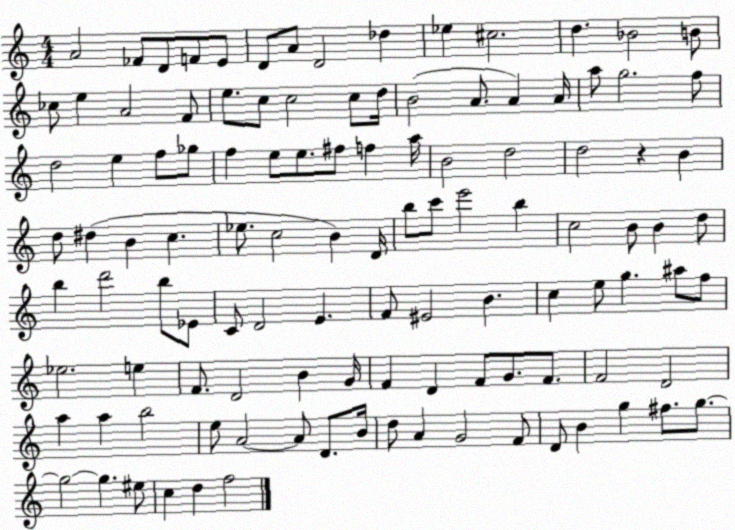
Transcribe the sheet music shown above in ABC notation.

X:1
T:
M:4/4
L:1/8
K:C
A4 _F D =F E | D A D4 _d2 | _e2 ^c6 | d3 _B4 =B |
_c e2 A4 F | e3/2 c c4 c d/2 | (B4 A3/2 A2) A/2 | a g6 f |
d4 e2 f _g | f2 e e3/2 ^f =f2 a/2 | B4 d4 | d4 z2 B2 |
d (^d2 B2 c3 | _e3/2 c4 B2) D/2 | b c' e'4 b2 | c4 B B2 d |
b2 d'4 b _E | C D4 E3 | F ^E4 B3 | c2 e g3 ^a f |
_e6 =e2 | F3/2 D4 B2 G/2 | F2 D2 F G3/2 F3/2 | F4 D4 |
a2 a2 b4 | e A4- A D3/2 B/2 | d A2 G4 F | D B2 g2 ^f3/2 g3/2- |
g4- g3 ^e | c2 d2 f4 |]